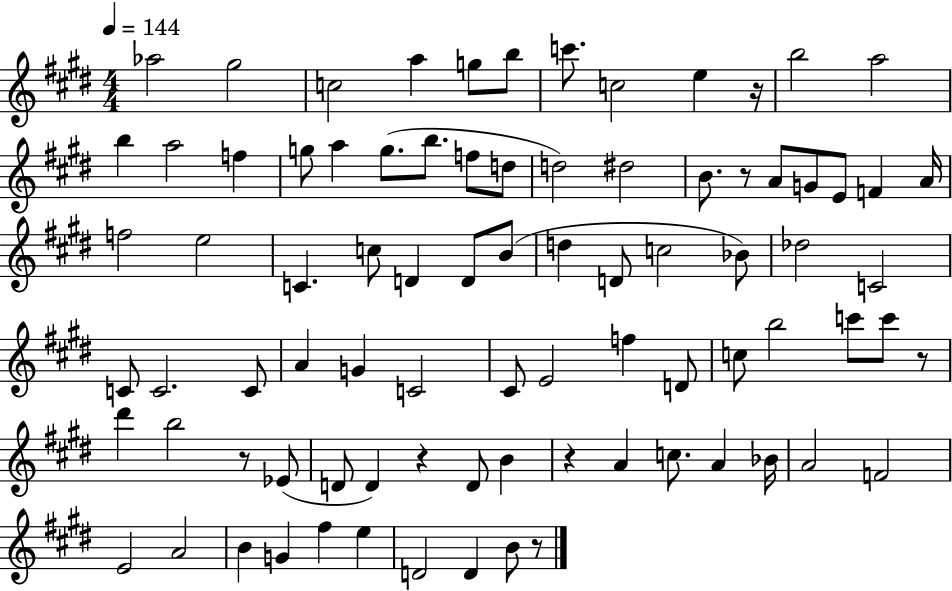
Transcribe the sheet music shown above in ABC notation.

X:1
T:
M:4/4
L:1/8
Q:1/4=144
K:E
_a4 g4 | =c4 a2 =g b | =c'3/2 =c4 e2 z/2 | b4 a4 |
b2 a4 =f2 | =g a2 (=g3/2 b3/2 =f =d | =d4) ^d4 | B3/2 z A =G E =F2 A/2 |
=f4 e4 | =C3 =c =D2 =D (B | =d2 =D =c4 _B) | _d4 =C4 |
=C =C6 =C | A2 =G2 =C4 | C E4 =f2 =D | =c b4 =c' =c' z |
d'2 b4 z (_E | =D =D2) z2 =D B2 | z2 A2 =c3/2 A2 _B/2 | A4 =F4 |
E4 A4 | B2 =G2 f2 e2 | =D4 =D2 B z |]